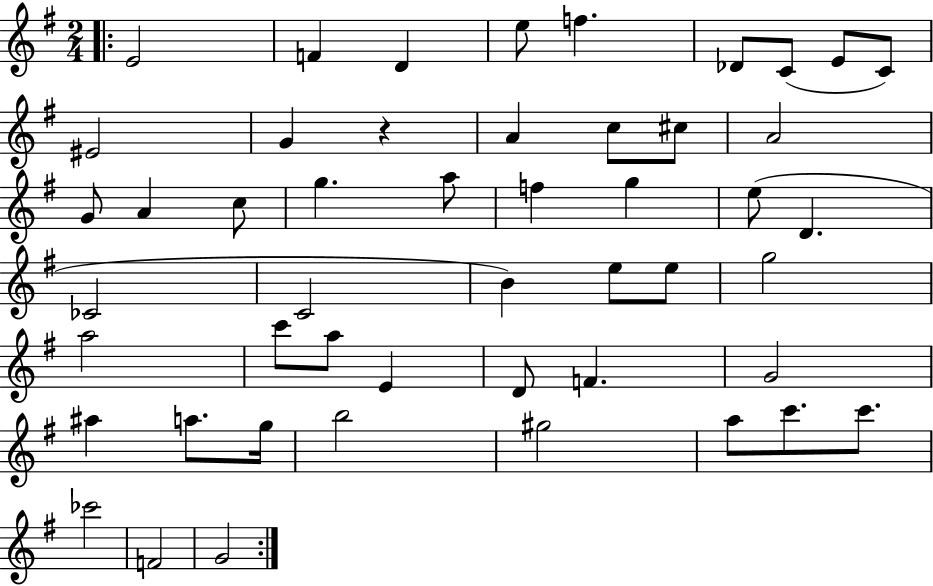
E4/h F4/q D4/q E5/e F5/q. Db4/e C4/e E4/e C4/e E#4/h G4/q R/q A4/q C5/e C#5/e A4/h G4/e A4/q C5/e G5/q. A5/e F5/q G5/q E5/e D4/q. Cb4/h C4/h B4/q E5/e E5/e G5/h A5/h C6/e A5/e E4/q D4/e F4/q. G4/h A#5/q A5/e. G5/s B5/h G#5/h A5/e C6/e. C6/e. Cb6/h F4/h G4/h